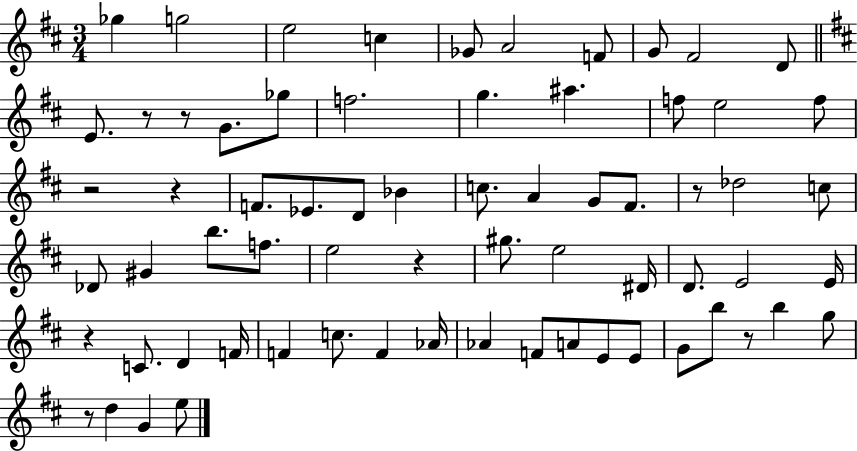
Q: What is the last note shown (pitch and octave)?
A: E5